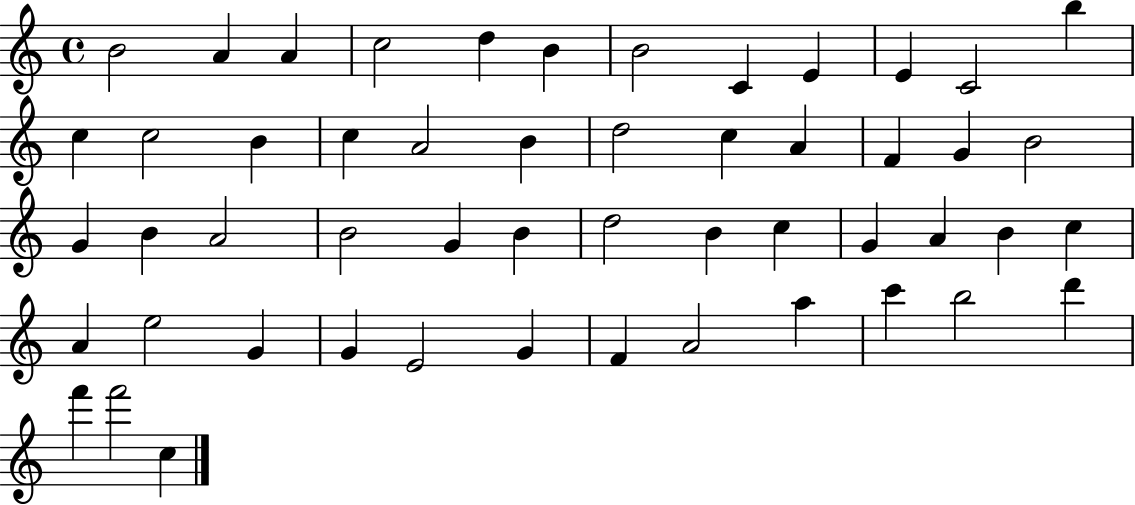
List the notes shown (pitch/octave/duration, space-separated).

B4/h A4/q A4/q C5/h D5/q B4/q B4/h C4/q E4/q E4/q C4/h B5/q C5/q C5/h B4/q C5/q A4/h B4/q D5/h C5/q A4/q F4/q G4/q B4/h G4/q B4/q A4/h B4/h G4/q B4/q D5/h B4/q C5/q G4/q A4/q B4/q C5/q A4/q E5/h G4/q G4/q E4/h G4/q F4/q A4/h A5/q C6/q B5/h D6/q F6/q F6/h C5/q